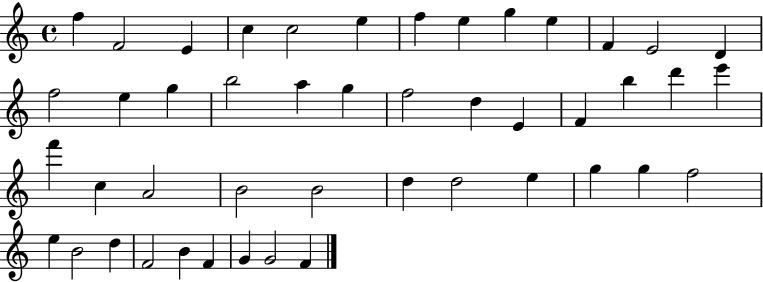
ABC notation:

X:1
T:
M:C
L:1/8
K:C
f2 F4 E2 | c2 c4 e2 | f2 e2 g2 e2 | F2 E4 D2 |
f4 e2 g2 | b4 a2 g2 | f4 d2 E2 | F2 b2 d'2 e'2 |
f'2 c2 A4 | B4 B4 | d2 d4 e2 | g2 g2 f4 |
e2 B4 d2 | F4 B2 F2 | G2 G4 F2 |]